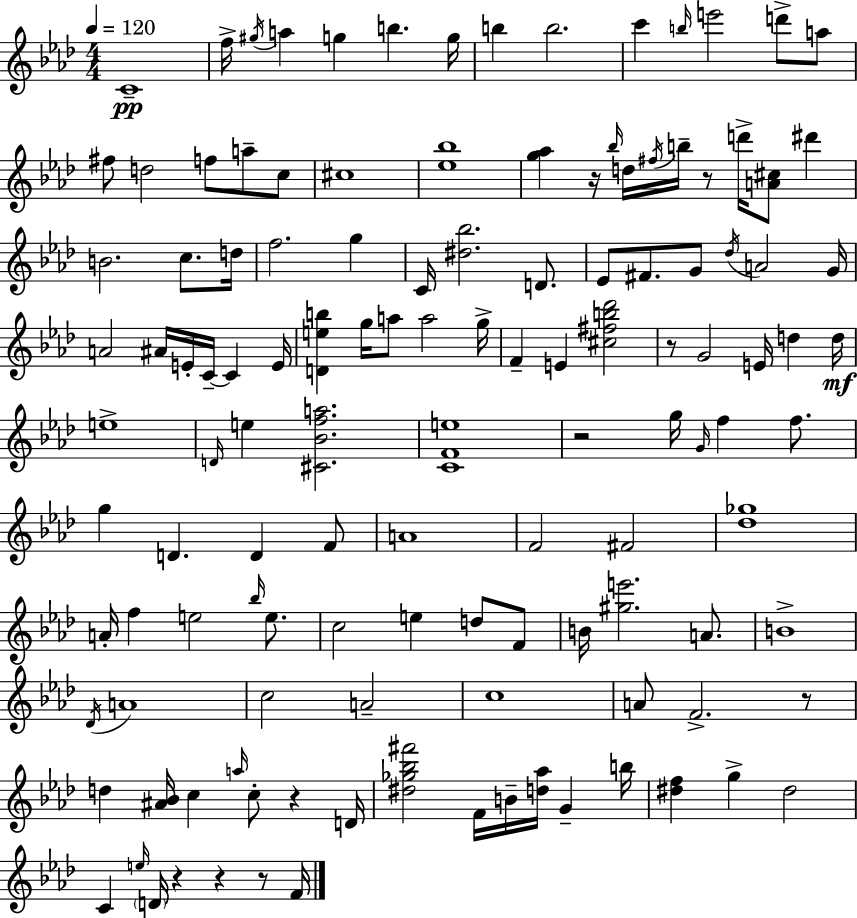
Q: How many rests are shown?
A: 9